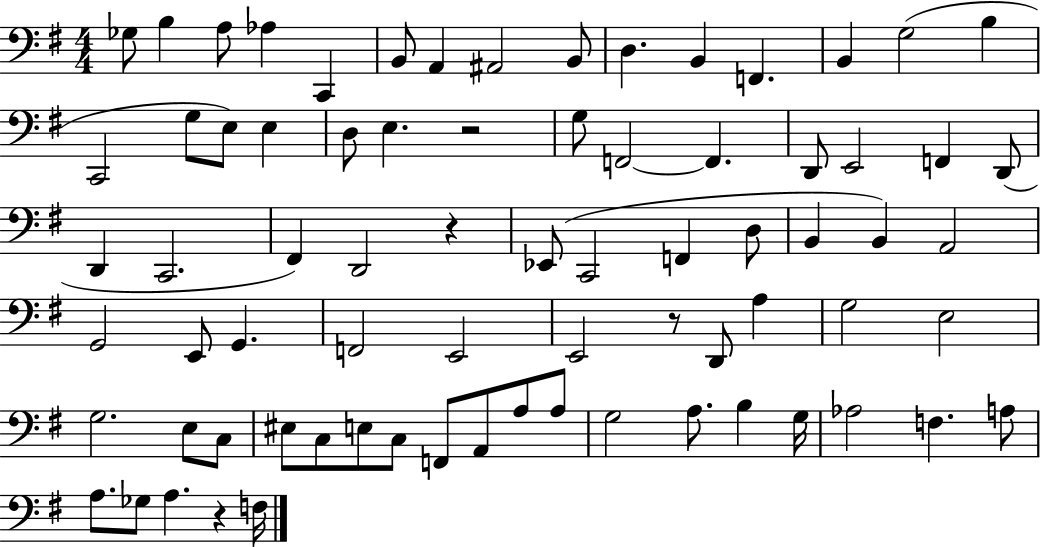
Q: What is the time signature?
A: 4/4